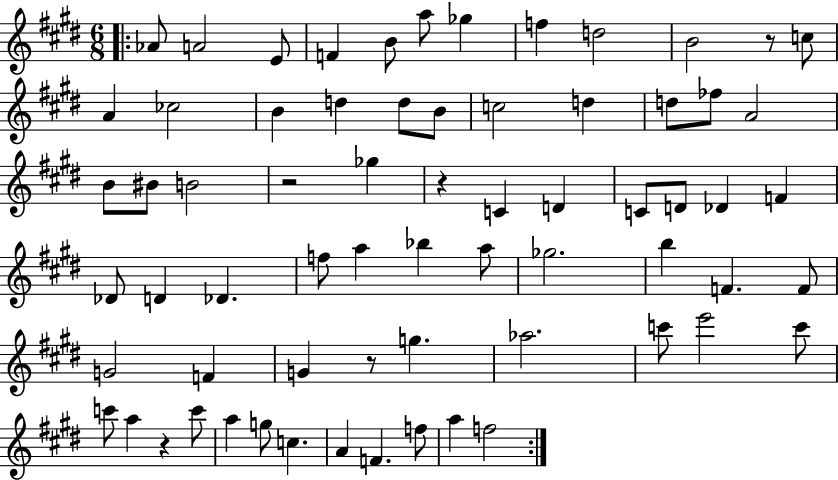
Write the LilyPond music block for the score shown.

{
  \clef treble
  \numericTimeSignature
  \time 6/8
  \key e \major
  \repeat volta 2 { \bar ".|:" aes'8 a'2 e'8 | f'4 b'8 a''8 ges''4 | f''4 d''2 | b'2 r8 c''8 | \break a'4 ces''2 | b'4 d''4 d''8 b'8 | c''2 d''4 | d''8 fes''8 a'2 | \break b'8 bis'8 b'2 | r2 ges''4 | r4 c'4 d'4 | c'8 d'8 des'4 f'4 | \break des'8 d'4 des'4. | f''8 a''4 bes''4 a''8 | ges''2. | b''4 f'4. f'8 | \break g'2 f'4 | g'4 r8 g''4. | aes''2. | c'''8 e'''2 c'''8 | \break c'''8 a''4 r4 c'''8 | a''4 g''8 c''4. | a'4 f'4. f''8 | a''4 f''2 | \break }
}